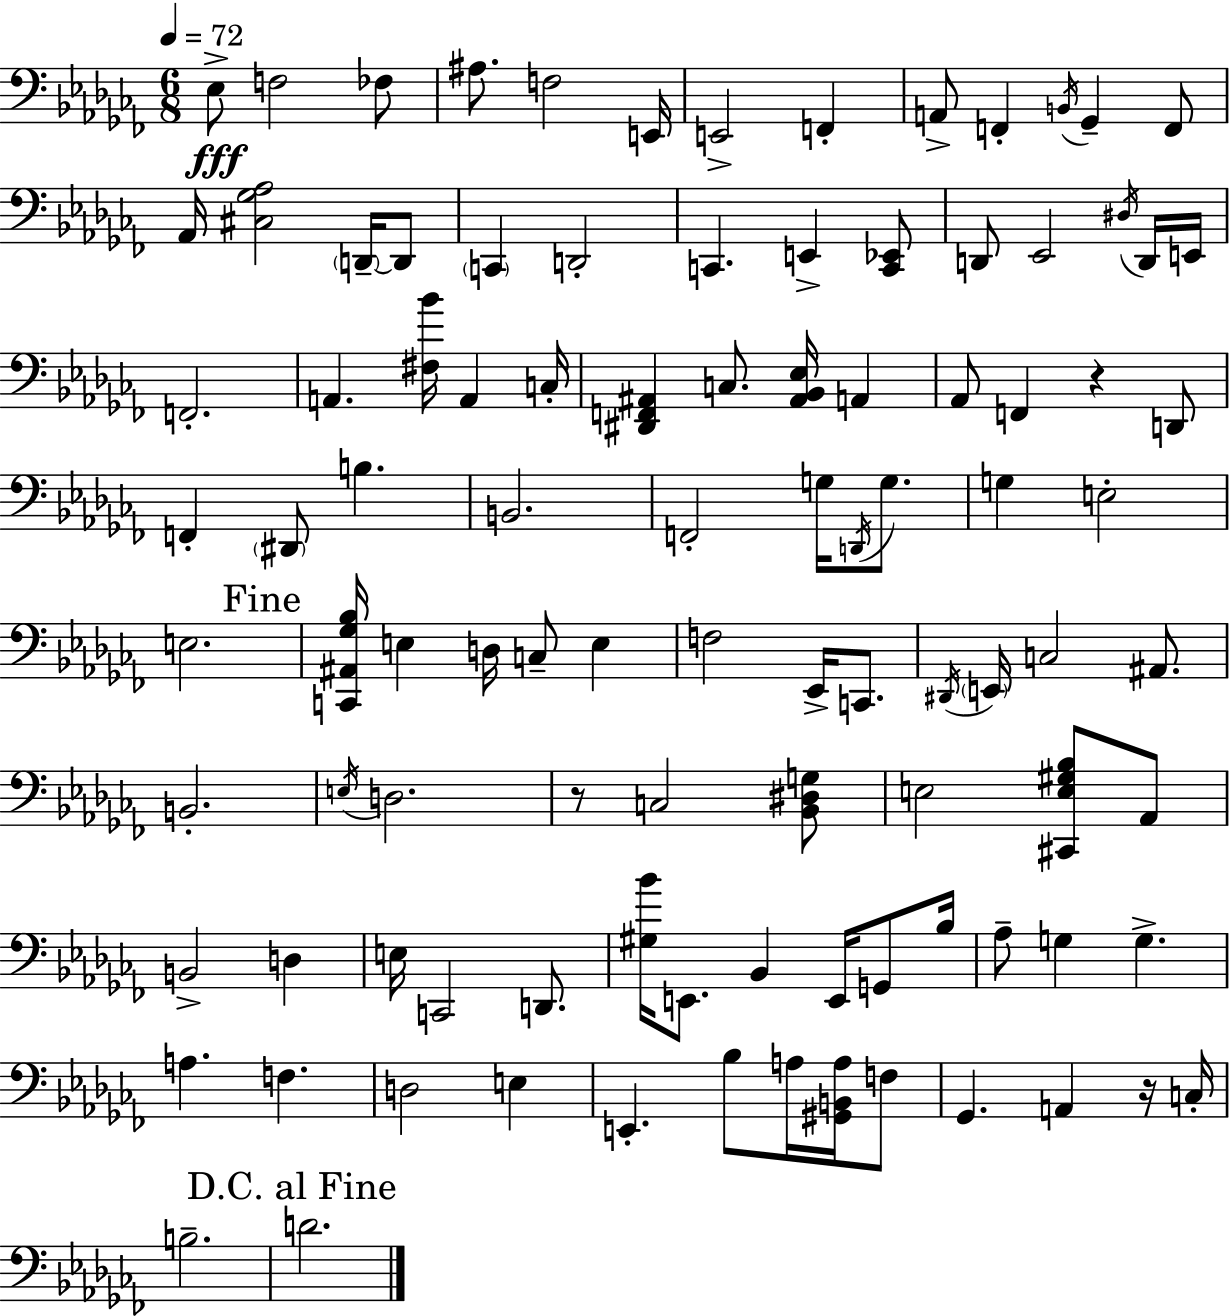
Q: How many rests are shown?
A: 3